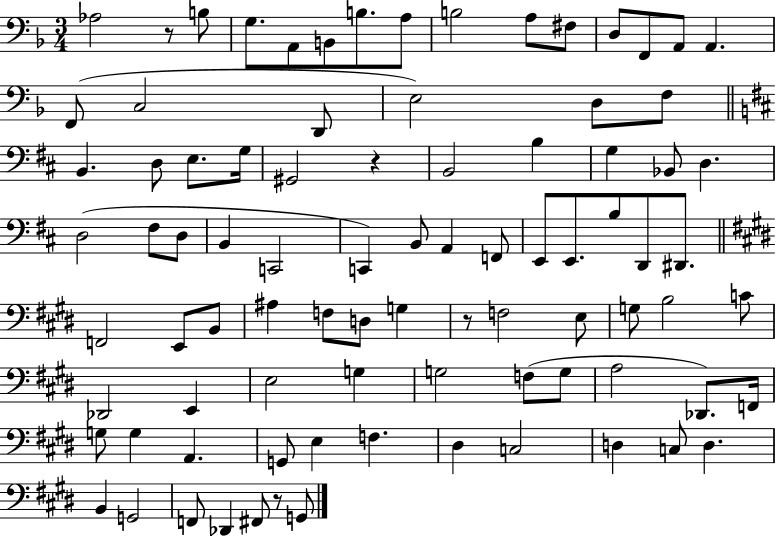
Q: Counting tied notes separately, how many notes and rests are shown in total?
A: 87